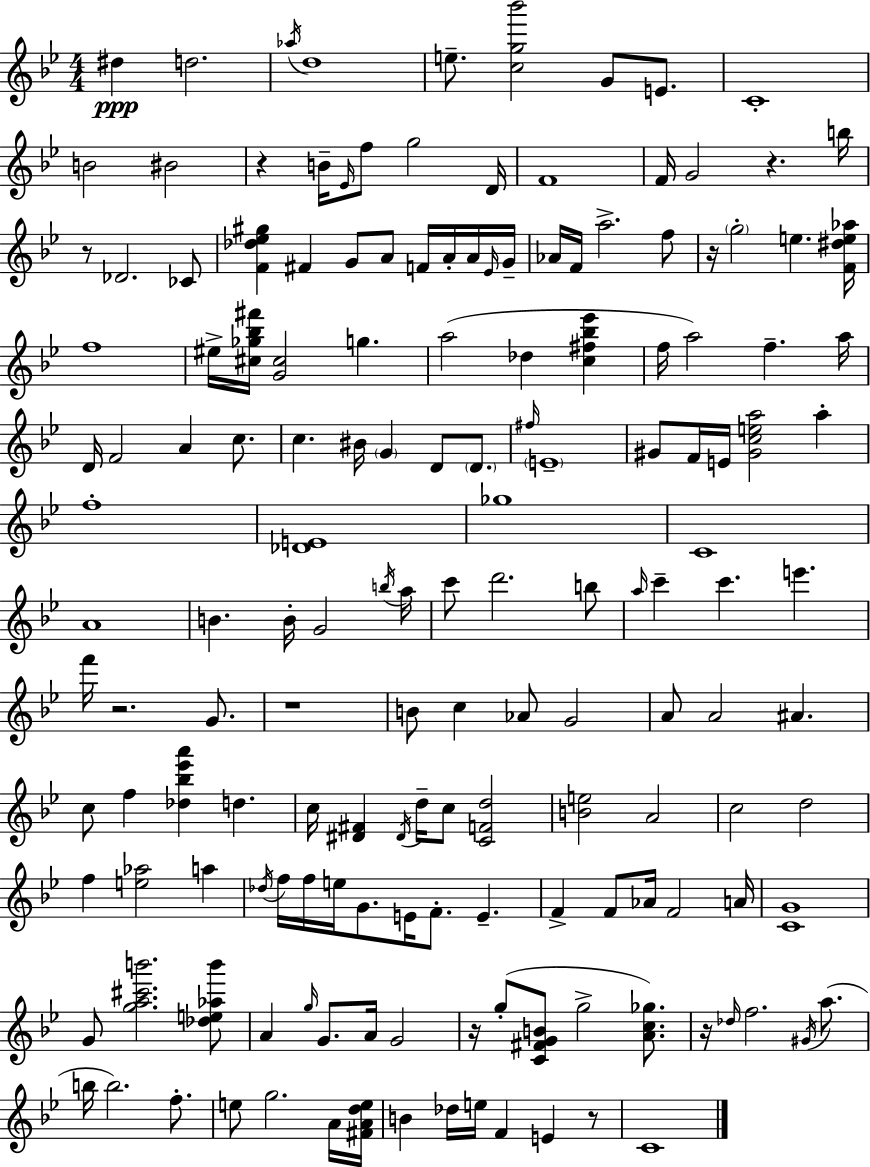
{
  \clef treble
  \numericTimeSignature
  \time 4/4
  \key g \minor
  dis''4\ppp d''2. | \acciaccatura { aes''16 } d''1 | e''8.-- <c'' g'' bes'''>2 g'8 e'8. | c'1-. | \break b'2 bis'2 | r4 b'16-- \grace { ees'16 } f''8 g''2 d'16 | f'1 | f'16 g'2 r4. b''16 | \break r8 des'2. ces'8 | <f' des'' ees'' gis''>4 fis'4 g'8 a'8 f'16 a'16-. a'16 \grace { ees'16 } g'16-- | aes'16 f'16 a''2.-> f''8 | r16 \parenthesize g''2-. e''4. <f' dis'' e'' aes''>16 | \break f''1 | eis''16-> <cis'' ges'' bes'' fis'''>16 <g' cis''>2 g''4. | a''2( des''4 <c'' fis'' bes'' ees'''>4 | f''16 a''2) f''4.-- a''16 | \break d'16 f'2 a'4 c''8. | c''4. bis'16 \parenthesize g'4 d'8 \parenthesize d'8. | \grace { fis''16 } \parenthesize e'1-- | gis'8 f'16 e'16 <gis' c'' e'' a''>2 a''4-. | \break f''1-. | <des' e'>1 | ges''1 | c'1 | \break a'1 | b'4. b'16-. g'2 \acciaccatura { b''16 } a''16 | c'''8 d'''2. b''8 | \grace { a''16 } c'''4-- c'''4. e'''4. | \break f'''16 r2. g'8. | r1 | b'8 c''4 aes'8 g'2 | a'8 a'2 ais'4. | \break c''8 f''4 <des'' bes'' ees''' a'''>4 d''4. | c''16 <dis' fis'>4 \acciaccatura { dis'16 } d''16-- c''8 <c' f' d''>2 | <b' e''>2 a'2 | c''2 d''2 | \break f''4 <e'' aes''>2 a''4 | \acciaccatura { des''16 } f''16 f''16 e''16 g'8. e'16 f'8.-. e'4.-- | f'4-> f'8 aes'16 f'2 a'16 | <c' g'>1 | \break g'8 <g'' a'' cis''' b'''>2. <des'' e'' aes'' b'''>8 | a'4 \grace { g''16 } g'8. a'16 g'2 | r16 g''8-.( <c' fis' g' b'>8 g''2-> <a' c'' ges''>8.) | r16 \grace { des''16 } f''2. \acciaccatura { gis'16 } a''8.( | \break b''16 b''2.) f''8.-. | e''8 g''2. a'16 <fis' a' d'' e''>16 | b'4 des''16 e''16 f'4 e'4 r8 | c'1 | \break \bar "|."
}